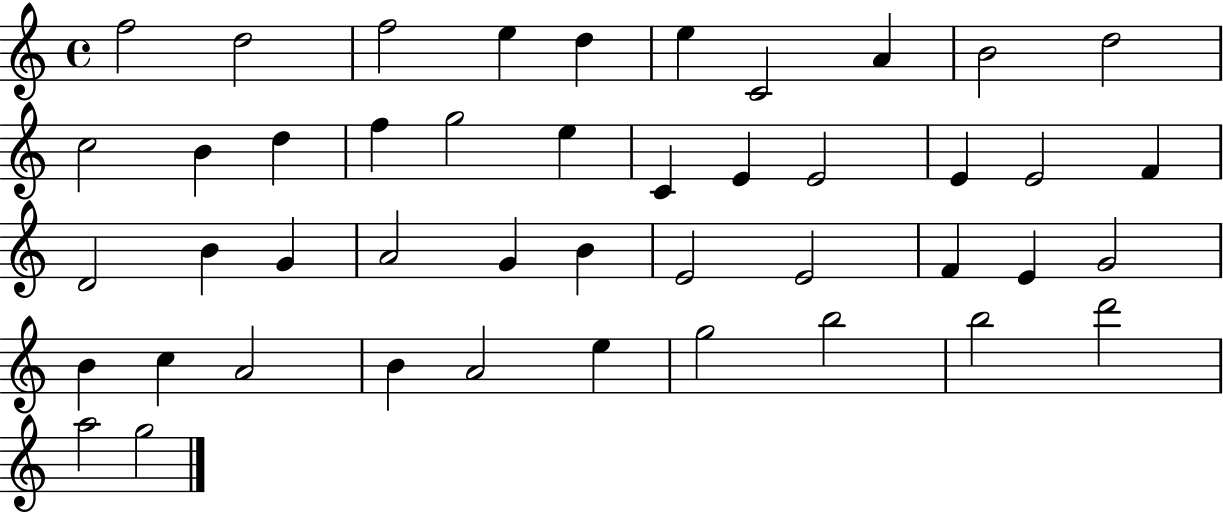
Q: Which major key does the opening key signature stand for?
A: C major